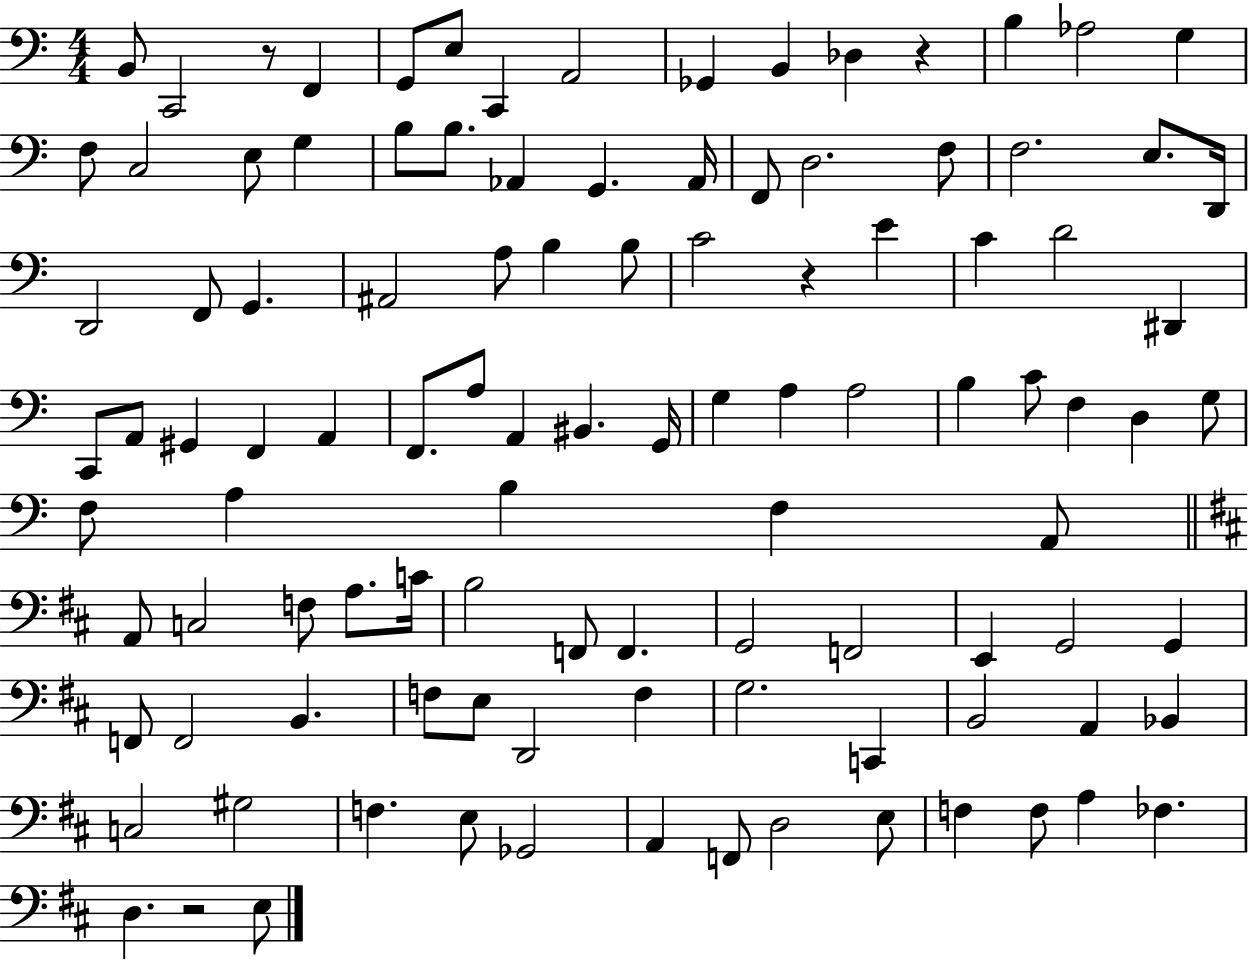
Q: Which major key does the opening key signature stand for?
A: C major